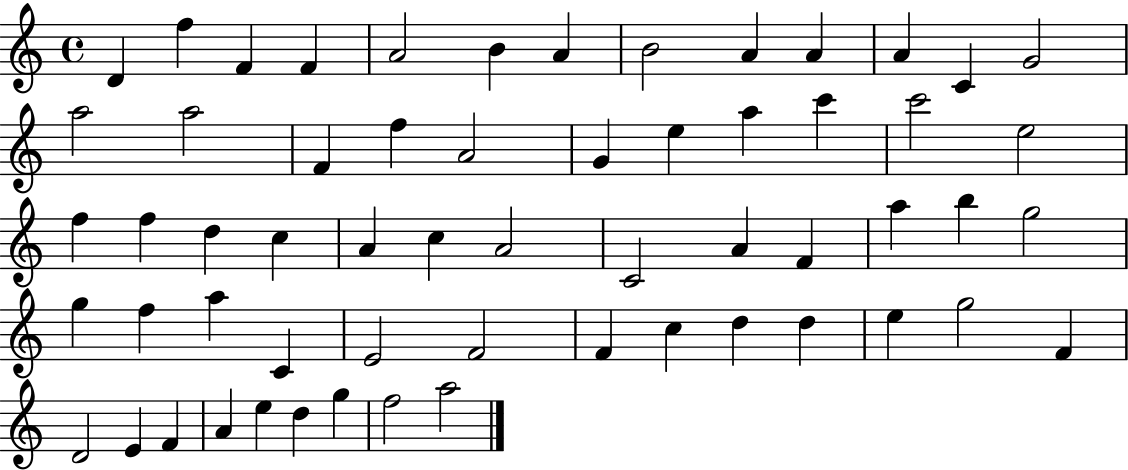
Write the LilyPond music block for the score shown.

{
  \clef treble
  \time 4/4
  \defaultTimeSignature
  \key c \major
  d'4 f''4 f'4 f'4 | a'2 b'4 a'4 | b'2 a'4 a'4 | a'4 c'4 g'2 | \break a''2 a''2 | f'4 f''4 a'2 | g'4 e''4 a''4 c'''4 | c'''2 e''2 | \break f''4 f''4 d''4 c''4 | a'4 c''4 a'2 | c'2 a'4 f'4 | a''4 b''4 g''2 | \break g''4 f''4 a''4 c'4 | e'2 f'2 | f'4 c''4 d''4 d''4 | e''4 g''2 f'4 | \break d'2 e'4 f'4 | a'4 e''4 d''4 g''4 | f''2 a''2 | \bar "|."
}